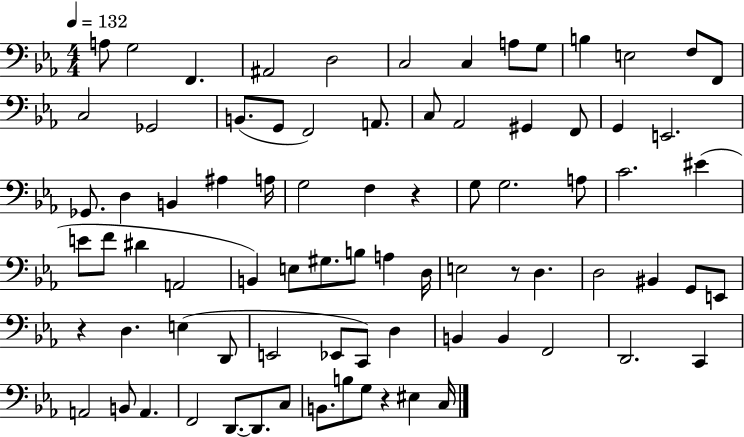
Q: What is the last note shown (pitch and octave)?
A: C3